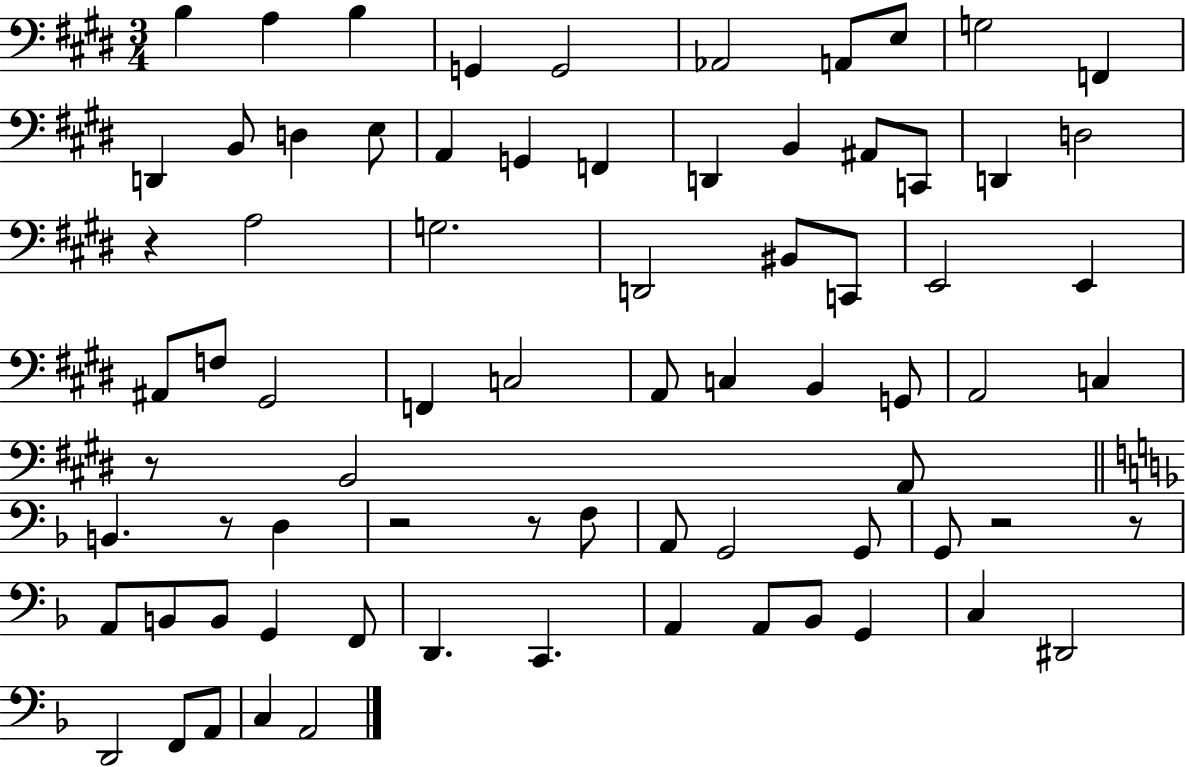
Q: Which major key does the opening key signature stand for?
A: E major